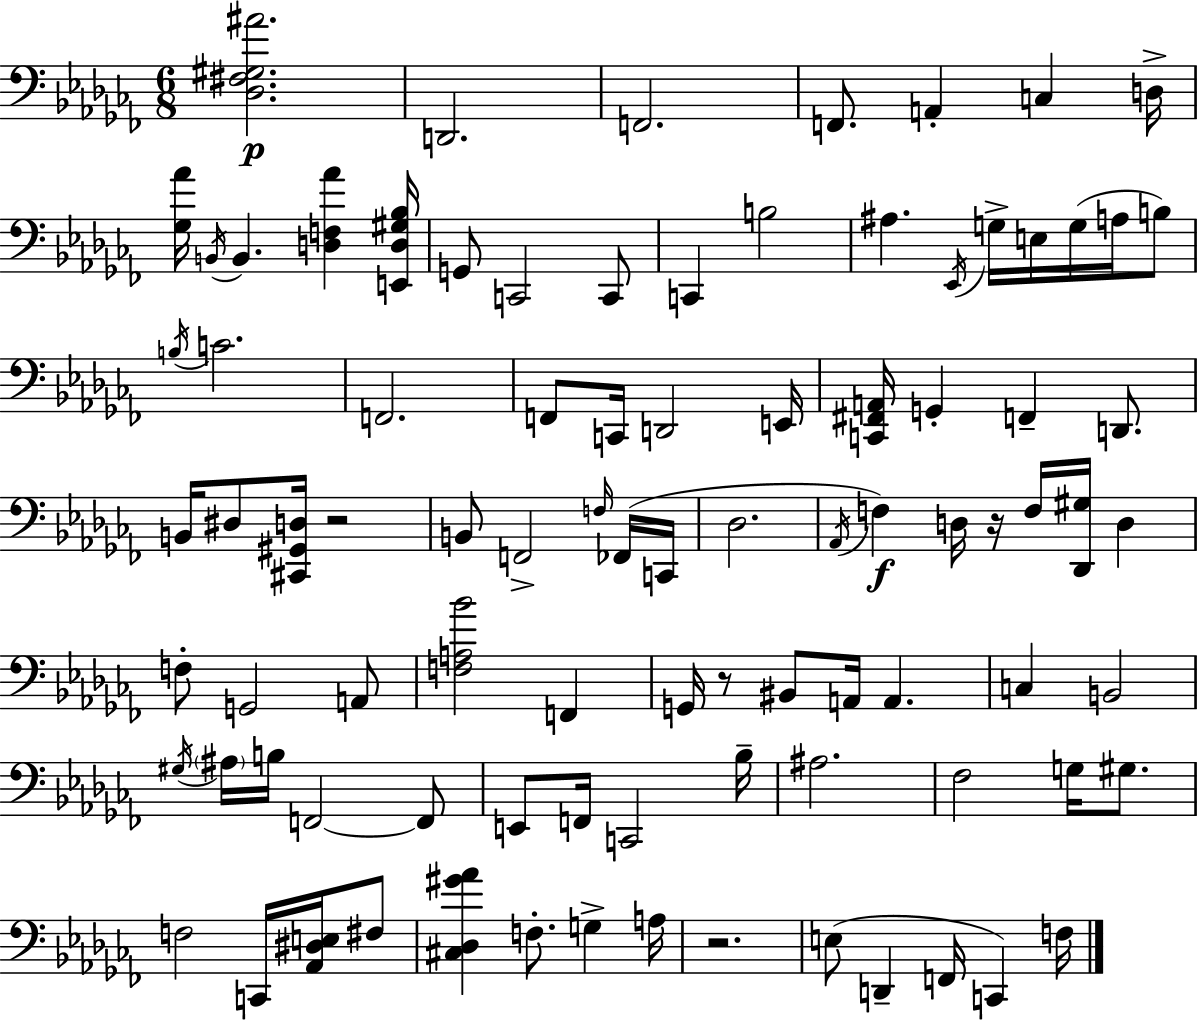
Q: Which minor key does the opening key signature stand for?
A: Ab minor